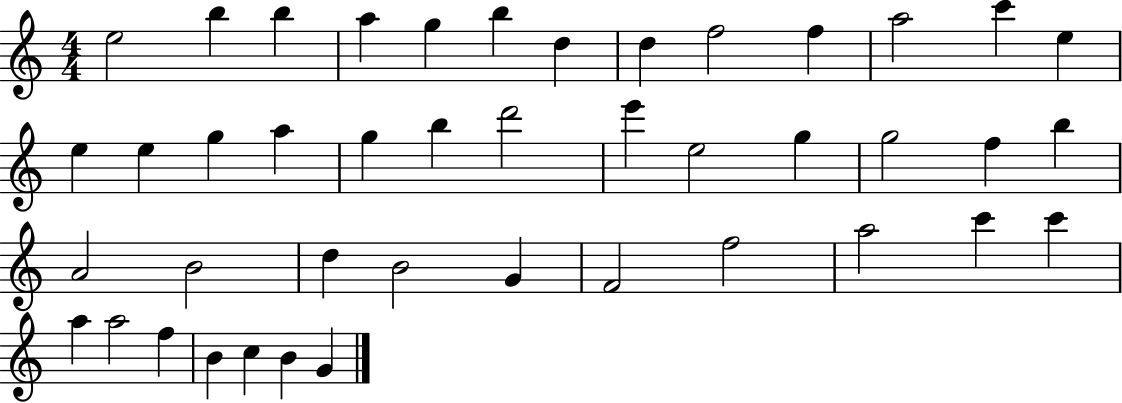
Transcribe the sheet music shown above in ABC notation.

X:1
T:
M:4/4
L:1/8
K:C
e4 b2 b2 | a2 g2 b2 d2 | d2 f4 f2 | a4 c'2 e2 |
e2 e2 g2 a2 | g2 b2 d'4 | e'2 e4 g2 | g4 f2 b2 |
A4 B4 | d2 B4 G2 | F4 f4 | a4 c'2 c'2 |
a2 a4 f2 | B2 c2 B2 G2 |]